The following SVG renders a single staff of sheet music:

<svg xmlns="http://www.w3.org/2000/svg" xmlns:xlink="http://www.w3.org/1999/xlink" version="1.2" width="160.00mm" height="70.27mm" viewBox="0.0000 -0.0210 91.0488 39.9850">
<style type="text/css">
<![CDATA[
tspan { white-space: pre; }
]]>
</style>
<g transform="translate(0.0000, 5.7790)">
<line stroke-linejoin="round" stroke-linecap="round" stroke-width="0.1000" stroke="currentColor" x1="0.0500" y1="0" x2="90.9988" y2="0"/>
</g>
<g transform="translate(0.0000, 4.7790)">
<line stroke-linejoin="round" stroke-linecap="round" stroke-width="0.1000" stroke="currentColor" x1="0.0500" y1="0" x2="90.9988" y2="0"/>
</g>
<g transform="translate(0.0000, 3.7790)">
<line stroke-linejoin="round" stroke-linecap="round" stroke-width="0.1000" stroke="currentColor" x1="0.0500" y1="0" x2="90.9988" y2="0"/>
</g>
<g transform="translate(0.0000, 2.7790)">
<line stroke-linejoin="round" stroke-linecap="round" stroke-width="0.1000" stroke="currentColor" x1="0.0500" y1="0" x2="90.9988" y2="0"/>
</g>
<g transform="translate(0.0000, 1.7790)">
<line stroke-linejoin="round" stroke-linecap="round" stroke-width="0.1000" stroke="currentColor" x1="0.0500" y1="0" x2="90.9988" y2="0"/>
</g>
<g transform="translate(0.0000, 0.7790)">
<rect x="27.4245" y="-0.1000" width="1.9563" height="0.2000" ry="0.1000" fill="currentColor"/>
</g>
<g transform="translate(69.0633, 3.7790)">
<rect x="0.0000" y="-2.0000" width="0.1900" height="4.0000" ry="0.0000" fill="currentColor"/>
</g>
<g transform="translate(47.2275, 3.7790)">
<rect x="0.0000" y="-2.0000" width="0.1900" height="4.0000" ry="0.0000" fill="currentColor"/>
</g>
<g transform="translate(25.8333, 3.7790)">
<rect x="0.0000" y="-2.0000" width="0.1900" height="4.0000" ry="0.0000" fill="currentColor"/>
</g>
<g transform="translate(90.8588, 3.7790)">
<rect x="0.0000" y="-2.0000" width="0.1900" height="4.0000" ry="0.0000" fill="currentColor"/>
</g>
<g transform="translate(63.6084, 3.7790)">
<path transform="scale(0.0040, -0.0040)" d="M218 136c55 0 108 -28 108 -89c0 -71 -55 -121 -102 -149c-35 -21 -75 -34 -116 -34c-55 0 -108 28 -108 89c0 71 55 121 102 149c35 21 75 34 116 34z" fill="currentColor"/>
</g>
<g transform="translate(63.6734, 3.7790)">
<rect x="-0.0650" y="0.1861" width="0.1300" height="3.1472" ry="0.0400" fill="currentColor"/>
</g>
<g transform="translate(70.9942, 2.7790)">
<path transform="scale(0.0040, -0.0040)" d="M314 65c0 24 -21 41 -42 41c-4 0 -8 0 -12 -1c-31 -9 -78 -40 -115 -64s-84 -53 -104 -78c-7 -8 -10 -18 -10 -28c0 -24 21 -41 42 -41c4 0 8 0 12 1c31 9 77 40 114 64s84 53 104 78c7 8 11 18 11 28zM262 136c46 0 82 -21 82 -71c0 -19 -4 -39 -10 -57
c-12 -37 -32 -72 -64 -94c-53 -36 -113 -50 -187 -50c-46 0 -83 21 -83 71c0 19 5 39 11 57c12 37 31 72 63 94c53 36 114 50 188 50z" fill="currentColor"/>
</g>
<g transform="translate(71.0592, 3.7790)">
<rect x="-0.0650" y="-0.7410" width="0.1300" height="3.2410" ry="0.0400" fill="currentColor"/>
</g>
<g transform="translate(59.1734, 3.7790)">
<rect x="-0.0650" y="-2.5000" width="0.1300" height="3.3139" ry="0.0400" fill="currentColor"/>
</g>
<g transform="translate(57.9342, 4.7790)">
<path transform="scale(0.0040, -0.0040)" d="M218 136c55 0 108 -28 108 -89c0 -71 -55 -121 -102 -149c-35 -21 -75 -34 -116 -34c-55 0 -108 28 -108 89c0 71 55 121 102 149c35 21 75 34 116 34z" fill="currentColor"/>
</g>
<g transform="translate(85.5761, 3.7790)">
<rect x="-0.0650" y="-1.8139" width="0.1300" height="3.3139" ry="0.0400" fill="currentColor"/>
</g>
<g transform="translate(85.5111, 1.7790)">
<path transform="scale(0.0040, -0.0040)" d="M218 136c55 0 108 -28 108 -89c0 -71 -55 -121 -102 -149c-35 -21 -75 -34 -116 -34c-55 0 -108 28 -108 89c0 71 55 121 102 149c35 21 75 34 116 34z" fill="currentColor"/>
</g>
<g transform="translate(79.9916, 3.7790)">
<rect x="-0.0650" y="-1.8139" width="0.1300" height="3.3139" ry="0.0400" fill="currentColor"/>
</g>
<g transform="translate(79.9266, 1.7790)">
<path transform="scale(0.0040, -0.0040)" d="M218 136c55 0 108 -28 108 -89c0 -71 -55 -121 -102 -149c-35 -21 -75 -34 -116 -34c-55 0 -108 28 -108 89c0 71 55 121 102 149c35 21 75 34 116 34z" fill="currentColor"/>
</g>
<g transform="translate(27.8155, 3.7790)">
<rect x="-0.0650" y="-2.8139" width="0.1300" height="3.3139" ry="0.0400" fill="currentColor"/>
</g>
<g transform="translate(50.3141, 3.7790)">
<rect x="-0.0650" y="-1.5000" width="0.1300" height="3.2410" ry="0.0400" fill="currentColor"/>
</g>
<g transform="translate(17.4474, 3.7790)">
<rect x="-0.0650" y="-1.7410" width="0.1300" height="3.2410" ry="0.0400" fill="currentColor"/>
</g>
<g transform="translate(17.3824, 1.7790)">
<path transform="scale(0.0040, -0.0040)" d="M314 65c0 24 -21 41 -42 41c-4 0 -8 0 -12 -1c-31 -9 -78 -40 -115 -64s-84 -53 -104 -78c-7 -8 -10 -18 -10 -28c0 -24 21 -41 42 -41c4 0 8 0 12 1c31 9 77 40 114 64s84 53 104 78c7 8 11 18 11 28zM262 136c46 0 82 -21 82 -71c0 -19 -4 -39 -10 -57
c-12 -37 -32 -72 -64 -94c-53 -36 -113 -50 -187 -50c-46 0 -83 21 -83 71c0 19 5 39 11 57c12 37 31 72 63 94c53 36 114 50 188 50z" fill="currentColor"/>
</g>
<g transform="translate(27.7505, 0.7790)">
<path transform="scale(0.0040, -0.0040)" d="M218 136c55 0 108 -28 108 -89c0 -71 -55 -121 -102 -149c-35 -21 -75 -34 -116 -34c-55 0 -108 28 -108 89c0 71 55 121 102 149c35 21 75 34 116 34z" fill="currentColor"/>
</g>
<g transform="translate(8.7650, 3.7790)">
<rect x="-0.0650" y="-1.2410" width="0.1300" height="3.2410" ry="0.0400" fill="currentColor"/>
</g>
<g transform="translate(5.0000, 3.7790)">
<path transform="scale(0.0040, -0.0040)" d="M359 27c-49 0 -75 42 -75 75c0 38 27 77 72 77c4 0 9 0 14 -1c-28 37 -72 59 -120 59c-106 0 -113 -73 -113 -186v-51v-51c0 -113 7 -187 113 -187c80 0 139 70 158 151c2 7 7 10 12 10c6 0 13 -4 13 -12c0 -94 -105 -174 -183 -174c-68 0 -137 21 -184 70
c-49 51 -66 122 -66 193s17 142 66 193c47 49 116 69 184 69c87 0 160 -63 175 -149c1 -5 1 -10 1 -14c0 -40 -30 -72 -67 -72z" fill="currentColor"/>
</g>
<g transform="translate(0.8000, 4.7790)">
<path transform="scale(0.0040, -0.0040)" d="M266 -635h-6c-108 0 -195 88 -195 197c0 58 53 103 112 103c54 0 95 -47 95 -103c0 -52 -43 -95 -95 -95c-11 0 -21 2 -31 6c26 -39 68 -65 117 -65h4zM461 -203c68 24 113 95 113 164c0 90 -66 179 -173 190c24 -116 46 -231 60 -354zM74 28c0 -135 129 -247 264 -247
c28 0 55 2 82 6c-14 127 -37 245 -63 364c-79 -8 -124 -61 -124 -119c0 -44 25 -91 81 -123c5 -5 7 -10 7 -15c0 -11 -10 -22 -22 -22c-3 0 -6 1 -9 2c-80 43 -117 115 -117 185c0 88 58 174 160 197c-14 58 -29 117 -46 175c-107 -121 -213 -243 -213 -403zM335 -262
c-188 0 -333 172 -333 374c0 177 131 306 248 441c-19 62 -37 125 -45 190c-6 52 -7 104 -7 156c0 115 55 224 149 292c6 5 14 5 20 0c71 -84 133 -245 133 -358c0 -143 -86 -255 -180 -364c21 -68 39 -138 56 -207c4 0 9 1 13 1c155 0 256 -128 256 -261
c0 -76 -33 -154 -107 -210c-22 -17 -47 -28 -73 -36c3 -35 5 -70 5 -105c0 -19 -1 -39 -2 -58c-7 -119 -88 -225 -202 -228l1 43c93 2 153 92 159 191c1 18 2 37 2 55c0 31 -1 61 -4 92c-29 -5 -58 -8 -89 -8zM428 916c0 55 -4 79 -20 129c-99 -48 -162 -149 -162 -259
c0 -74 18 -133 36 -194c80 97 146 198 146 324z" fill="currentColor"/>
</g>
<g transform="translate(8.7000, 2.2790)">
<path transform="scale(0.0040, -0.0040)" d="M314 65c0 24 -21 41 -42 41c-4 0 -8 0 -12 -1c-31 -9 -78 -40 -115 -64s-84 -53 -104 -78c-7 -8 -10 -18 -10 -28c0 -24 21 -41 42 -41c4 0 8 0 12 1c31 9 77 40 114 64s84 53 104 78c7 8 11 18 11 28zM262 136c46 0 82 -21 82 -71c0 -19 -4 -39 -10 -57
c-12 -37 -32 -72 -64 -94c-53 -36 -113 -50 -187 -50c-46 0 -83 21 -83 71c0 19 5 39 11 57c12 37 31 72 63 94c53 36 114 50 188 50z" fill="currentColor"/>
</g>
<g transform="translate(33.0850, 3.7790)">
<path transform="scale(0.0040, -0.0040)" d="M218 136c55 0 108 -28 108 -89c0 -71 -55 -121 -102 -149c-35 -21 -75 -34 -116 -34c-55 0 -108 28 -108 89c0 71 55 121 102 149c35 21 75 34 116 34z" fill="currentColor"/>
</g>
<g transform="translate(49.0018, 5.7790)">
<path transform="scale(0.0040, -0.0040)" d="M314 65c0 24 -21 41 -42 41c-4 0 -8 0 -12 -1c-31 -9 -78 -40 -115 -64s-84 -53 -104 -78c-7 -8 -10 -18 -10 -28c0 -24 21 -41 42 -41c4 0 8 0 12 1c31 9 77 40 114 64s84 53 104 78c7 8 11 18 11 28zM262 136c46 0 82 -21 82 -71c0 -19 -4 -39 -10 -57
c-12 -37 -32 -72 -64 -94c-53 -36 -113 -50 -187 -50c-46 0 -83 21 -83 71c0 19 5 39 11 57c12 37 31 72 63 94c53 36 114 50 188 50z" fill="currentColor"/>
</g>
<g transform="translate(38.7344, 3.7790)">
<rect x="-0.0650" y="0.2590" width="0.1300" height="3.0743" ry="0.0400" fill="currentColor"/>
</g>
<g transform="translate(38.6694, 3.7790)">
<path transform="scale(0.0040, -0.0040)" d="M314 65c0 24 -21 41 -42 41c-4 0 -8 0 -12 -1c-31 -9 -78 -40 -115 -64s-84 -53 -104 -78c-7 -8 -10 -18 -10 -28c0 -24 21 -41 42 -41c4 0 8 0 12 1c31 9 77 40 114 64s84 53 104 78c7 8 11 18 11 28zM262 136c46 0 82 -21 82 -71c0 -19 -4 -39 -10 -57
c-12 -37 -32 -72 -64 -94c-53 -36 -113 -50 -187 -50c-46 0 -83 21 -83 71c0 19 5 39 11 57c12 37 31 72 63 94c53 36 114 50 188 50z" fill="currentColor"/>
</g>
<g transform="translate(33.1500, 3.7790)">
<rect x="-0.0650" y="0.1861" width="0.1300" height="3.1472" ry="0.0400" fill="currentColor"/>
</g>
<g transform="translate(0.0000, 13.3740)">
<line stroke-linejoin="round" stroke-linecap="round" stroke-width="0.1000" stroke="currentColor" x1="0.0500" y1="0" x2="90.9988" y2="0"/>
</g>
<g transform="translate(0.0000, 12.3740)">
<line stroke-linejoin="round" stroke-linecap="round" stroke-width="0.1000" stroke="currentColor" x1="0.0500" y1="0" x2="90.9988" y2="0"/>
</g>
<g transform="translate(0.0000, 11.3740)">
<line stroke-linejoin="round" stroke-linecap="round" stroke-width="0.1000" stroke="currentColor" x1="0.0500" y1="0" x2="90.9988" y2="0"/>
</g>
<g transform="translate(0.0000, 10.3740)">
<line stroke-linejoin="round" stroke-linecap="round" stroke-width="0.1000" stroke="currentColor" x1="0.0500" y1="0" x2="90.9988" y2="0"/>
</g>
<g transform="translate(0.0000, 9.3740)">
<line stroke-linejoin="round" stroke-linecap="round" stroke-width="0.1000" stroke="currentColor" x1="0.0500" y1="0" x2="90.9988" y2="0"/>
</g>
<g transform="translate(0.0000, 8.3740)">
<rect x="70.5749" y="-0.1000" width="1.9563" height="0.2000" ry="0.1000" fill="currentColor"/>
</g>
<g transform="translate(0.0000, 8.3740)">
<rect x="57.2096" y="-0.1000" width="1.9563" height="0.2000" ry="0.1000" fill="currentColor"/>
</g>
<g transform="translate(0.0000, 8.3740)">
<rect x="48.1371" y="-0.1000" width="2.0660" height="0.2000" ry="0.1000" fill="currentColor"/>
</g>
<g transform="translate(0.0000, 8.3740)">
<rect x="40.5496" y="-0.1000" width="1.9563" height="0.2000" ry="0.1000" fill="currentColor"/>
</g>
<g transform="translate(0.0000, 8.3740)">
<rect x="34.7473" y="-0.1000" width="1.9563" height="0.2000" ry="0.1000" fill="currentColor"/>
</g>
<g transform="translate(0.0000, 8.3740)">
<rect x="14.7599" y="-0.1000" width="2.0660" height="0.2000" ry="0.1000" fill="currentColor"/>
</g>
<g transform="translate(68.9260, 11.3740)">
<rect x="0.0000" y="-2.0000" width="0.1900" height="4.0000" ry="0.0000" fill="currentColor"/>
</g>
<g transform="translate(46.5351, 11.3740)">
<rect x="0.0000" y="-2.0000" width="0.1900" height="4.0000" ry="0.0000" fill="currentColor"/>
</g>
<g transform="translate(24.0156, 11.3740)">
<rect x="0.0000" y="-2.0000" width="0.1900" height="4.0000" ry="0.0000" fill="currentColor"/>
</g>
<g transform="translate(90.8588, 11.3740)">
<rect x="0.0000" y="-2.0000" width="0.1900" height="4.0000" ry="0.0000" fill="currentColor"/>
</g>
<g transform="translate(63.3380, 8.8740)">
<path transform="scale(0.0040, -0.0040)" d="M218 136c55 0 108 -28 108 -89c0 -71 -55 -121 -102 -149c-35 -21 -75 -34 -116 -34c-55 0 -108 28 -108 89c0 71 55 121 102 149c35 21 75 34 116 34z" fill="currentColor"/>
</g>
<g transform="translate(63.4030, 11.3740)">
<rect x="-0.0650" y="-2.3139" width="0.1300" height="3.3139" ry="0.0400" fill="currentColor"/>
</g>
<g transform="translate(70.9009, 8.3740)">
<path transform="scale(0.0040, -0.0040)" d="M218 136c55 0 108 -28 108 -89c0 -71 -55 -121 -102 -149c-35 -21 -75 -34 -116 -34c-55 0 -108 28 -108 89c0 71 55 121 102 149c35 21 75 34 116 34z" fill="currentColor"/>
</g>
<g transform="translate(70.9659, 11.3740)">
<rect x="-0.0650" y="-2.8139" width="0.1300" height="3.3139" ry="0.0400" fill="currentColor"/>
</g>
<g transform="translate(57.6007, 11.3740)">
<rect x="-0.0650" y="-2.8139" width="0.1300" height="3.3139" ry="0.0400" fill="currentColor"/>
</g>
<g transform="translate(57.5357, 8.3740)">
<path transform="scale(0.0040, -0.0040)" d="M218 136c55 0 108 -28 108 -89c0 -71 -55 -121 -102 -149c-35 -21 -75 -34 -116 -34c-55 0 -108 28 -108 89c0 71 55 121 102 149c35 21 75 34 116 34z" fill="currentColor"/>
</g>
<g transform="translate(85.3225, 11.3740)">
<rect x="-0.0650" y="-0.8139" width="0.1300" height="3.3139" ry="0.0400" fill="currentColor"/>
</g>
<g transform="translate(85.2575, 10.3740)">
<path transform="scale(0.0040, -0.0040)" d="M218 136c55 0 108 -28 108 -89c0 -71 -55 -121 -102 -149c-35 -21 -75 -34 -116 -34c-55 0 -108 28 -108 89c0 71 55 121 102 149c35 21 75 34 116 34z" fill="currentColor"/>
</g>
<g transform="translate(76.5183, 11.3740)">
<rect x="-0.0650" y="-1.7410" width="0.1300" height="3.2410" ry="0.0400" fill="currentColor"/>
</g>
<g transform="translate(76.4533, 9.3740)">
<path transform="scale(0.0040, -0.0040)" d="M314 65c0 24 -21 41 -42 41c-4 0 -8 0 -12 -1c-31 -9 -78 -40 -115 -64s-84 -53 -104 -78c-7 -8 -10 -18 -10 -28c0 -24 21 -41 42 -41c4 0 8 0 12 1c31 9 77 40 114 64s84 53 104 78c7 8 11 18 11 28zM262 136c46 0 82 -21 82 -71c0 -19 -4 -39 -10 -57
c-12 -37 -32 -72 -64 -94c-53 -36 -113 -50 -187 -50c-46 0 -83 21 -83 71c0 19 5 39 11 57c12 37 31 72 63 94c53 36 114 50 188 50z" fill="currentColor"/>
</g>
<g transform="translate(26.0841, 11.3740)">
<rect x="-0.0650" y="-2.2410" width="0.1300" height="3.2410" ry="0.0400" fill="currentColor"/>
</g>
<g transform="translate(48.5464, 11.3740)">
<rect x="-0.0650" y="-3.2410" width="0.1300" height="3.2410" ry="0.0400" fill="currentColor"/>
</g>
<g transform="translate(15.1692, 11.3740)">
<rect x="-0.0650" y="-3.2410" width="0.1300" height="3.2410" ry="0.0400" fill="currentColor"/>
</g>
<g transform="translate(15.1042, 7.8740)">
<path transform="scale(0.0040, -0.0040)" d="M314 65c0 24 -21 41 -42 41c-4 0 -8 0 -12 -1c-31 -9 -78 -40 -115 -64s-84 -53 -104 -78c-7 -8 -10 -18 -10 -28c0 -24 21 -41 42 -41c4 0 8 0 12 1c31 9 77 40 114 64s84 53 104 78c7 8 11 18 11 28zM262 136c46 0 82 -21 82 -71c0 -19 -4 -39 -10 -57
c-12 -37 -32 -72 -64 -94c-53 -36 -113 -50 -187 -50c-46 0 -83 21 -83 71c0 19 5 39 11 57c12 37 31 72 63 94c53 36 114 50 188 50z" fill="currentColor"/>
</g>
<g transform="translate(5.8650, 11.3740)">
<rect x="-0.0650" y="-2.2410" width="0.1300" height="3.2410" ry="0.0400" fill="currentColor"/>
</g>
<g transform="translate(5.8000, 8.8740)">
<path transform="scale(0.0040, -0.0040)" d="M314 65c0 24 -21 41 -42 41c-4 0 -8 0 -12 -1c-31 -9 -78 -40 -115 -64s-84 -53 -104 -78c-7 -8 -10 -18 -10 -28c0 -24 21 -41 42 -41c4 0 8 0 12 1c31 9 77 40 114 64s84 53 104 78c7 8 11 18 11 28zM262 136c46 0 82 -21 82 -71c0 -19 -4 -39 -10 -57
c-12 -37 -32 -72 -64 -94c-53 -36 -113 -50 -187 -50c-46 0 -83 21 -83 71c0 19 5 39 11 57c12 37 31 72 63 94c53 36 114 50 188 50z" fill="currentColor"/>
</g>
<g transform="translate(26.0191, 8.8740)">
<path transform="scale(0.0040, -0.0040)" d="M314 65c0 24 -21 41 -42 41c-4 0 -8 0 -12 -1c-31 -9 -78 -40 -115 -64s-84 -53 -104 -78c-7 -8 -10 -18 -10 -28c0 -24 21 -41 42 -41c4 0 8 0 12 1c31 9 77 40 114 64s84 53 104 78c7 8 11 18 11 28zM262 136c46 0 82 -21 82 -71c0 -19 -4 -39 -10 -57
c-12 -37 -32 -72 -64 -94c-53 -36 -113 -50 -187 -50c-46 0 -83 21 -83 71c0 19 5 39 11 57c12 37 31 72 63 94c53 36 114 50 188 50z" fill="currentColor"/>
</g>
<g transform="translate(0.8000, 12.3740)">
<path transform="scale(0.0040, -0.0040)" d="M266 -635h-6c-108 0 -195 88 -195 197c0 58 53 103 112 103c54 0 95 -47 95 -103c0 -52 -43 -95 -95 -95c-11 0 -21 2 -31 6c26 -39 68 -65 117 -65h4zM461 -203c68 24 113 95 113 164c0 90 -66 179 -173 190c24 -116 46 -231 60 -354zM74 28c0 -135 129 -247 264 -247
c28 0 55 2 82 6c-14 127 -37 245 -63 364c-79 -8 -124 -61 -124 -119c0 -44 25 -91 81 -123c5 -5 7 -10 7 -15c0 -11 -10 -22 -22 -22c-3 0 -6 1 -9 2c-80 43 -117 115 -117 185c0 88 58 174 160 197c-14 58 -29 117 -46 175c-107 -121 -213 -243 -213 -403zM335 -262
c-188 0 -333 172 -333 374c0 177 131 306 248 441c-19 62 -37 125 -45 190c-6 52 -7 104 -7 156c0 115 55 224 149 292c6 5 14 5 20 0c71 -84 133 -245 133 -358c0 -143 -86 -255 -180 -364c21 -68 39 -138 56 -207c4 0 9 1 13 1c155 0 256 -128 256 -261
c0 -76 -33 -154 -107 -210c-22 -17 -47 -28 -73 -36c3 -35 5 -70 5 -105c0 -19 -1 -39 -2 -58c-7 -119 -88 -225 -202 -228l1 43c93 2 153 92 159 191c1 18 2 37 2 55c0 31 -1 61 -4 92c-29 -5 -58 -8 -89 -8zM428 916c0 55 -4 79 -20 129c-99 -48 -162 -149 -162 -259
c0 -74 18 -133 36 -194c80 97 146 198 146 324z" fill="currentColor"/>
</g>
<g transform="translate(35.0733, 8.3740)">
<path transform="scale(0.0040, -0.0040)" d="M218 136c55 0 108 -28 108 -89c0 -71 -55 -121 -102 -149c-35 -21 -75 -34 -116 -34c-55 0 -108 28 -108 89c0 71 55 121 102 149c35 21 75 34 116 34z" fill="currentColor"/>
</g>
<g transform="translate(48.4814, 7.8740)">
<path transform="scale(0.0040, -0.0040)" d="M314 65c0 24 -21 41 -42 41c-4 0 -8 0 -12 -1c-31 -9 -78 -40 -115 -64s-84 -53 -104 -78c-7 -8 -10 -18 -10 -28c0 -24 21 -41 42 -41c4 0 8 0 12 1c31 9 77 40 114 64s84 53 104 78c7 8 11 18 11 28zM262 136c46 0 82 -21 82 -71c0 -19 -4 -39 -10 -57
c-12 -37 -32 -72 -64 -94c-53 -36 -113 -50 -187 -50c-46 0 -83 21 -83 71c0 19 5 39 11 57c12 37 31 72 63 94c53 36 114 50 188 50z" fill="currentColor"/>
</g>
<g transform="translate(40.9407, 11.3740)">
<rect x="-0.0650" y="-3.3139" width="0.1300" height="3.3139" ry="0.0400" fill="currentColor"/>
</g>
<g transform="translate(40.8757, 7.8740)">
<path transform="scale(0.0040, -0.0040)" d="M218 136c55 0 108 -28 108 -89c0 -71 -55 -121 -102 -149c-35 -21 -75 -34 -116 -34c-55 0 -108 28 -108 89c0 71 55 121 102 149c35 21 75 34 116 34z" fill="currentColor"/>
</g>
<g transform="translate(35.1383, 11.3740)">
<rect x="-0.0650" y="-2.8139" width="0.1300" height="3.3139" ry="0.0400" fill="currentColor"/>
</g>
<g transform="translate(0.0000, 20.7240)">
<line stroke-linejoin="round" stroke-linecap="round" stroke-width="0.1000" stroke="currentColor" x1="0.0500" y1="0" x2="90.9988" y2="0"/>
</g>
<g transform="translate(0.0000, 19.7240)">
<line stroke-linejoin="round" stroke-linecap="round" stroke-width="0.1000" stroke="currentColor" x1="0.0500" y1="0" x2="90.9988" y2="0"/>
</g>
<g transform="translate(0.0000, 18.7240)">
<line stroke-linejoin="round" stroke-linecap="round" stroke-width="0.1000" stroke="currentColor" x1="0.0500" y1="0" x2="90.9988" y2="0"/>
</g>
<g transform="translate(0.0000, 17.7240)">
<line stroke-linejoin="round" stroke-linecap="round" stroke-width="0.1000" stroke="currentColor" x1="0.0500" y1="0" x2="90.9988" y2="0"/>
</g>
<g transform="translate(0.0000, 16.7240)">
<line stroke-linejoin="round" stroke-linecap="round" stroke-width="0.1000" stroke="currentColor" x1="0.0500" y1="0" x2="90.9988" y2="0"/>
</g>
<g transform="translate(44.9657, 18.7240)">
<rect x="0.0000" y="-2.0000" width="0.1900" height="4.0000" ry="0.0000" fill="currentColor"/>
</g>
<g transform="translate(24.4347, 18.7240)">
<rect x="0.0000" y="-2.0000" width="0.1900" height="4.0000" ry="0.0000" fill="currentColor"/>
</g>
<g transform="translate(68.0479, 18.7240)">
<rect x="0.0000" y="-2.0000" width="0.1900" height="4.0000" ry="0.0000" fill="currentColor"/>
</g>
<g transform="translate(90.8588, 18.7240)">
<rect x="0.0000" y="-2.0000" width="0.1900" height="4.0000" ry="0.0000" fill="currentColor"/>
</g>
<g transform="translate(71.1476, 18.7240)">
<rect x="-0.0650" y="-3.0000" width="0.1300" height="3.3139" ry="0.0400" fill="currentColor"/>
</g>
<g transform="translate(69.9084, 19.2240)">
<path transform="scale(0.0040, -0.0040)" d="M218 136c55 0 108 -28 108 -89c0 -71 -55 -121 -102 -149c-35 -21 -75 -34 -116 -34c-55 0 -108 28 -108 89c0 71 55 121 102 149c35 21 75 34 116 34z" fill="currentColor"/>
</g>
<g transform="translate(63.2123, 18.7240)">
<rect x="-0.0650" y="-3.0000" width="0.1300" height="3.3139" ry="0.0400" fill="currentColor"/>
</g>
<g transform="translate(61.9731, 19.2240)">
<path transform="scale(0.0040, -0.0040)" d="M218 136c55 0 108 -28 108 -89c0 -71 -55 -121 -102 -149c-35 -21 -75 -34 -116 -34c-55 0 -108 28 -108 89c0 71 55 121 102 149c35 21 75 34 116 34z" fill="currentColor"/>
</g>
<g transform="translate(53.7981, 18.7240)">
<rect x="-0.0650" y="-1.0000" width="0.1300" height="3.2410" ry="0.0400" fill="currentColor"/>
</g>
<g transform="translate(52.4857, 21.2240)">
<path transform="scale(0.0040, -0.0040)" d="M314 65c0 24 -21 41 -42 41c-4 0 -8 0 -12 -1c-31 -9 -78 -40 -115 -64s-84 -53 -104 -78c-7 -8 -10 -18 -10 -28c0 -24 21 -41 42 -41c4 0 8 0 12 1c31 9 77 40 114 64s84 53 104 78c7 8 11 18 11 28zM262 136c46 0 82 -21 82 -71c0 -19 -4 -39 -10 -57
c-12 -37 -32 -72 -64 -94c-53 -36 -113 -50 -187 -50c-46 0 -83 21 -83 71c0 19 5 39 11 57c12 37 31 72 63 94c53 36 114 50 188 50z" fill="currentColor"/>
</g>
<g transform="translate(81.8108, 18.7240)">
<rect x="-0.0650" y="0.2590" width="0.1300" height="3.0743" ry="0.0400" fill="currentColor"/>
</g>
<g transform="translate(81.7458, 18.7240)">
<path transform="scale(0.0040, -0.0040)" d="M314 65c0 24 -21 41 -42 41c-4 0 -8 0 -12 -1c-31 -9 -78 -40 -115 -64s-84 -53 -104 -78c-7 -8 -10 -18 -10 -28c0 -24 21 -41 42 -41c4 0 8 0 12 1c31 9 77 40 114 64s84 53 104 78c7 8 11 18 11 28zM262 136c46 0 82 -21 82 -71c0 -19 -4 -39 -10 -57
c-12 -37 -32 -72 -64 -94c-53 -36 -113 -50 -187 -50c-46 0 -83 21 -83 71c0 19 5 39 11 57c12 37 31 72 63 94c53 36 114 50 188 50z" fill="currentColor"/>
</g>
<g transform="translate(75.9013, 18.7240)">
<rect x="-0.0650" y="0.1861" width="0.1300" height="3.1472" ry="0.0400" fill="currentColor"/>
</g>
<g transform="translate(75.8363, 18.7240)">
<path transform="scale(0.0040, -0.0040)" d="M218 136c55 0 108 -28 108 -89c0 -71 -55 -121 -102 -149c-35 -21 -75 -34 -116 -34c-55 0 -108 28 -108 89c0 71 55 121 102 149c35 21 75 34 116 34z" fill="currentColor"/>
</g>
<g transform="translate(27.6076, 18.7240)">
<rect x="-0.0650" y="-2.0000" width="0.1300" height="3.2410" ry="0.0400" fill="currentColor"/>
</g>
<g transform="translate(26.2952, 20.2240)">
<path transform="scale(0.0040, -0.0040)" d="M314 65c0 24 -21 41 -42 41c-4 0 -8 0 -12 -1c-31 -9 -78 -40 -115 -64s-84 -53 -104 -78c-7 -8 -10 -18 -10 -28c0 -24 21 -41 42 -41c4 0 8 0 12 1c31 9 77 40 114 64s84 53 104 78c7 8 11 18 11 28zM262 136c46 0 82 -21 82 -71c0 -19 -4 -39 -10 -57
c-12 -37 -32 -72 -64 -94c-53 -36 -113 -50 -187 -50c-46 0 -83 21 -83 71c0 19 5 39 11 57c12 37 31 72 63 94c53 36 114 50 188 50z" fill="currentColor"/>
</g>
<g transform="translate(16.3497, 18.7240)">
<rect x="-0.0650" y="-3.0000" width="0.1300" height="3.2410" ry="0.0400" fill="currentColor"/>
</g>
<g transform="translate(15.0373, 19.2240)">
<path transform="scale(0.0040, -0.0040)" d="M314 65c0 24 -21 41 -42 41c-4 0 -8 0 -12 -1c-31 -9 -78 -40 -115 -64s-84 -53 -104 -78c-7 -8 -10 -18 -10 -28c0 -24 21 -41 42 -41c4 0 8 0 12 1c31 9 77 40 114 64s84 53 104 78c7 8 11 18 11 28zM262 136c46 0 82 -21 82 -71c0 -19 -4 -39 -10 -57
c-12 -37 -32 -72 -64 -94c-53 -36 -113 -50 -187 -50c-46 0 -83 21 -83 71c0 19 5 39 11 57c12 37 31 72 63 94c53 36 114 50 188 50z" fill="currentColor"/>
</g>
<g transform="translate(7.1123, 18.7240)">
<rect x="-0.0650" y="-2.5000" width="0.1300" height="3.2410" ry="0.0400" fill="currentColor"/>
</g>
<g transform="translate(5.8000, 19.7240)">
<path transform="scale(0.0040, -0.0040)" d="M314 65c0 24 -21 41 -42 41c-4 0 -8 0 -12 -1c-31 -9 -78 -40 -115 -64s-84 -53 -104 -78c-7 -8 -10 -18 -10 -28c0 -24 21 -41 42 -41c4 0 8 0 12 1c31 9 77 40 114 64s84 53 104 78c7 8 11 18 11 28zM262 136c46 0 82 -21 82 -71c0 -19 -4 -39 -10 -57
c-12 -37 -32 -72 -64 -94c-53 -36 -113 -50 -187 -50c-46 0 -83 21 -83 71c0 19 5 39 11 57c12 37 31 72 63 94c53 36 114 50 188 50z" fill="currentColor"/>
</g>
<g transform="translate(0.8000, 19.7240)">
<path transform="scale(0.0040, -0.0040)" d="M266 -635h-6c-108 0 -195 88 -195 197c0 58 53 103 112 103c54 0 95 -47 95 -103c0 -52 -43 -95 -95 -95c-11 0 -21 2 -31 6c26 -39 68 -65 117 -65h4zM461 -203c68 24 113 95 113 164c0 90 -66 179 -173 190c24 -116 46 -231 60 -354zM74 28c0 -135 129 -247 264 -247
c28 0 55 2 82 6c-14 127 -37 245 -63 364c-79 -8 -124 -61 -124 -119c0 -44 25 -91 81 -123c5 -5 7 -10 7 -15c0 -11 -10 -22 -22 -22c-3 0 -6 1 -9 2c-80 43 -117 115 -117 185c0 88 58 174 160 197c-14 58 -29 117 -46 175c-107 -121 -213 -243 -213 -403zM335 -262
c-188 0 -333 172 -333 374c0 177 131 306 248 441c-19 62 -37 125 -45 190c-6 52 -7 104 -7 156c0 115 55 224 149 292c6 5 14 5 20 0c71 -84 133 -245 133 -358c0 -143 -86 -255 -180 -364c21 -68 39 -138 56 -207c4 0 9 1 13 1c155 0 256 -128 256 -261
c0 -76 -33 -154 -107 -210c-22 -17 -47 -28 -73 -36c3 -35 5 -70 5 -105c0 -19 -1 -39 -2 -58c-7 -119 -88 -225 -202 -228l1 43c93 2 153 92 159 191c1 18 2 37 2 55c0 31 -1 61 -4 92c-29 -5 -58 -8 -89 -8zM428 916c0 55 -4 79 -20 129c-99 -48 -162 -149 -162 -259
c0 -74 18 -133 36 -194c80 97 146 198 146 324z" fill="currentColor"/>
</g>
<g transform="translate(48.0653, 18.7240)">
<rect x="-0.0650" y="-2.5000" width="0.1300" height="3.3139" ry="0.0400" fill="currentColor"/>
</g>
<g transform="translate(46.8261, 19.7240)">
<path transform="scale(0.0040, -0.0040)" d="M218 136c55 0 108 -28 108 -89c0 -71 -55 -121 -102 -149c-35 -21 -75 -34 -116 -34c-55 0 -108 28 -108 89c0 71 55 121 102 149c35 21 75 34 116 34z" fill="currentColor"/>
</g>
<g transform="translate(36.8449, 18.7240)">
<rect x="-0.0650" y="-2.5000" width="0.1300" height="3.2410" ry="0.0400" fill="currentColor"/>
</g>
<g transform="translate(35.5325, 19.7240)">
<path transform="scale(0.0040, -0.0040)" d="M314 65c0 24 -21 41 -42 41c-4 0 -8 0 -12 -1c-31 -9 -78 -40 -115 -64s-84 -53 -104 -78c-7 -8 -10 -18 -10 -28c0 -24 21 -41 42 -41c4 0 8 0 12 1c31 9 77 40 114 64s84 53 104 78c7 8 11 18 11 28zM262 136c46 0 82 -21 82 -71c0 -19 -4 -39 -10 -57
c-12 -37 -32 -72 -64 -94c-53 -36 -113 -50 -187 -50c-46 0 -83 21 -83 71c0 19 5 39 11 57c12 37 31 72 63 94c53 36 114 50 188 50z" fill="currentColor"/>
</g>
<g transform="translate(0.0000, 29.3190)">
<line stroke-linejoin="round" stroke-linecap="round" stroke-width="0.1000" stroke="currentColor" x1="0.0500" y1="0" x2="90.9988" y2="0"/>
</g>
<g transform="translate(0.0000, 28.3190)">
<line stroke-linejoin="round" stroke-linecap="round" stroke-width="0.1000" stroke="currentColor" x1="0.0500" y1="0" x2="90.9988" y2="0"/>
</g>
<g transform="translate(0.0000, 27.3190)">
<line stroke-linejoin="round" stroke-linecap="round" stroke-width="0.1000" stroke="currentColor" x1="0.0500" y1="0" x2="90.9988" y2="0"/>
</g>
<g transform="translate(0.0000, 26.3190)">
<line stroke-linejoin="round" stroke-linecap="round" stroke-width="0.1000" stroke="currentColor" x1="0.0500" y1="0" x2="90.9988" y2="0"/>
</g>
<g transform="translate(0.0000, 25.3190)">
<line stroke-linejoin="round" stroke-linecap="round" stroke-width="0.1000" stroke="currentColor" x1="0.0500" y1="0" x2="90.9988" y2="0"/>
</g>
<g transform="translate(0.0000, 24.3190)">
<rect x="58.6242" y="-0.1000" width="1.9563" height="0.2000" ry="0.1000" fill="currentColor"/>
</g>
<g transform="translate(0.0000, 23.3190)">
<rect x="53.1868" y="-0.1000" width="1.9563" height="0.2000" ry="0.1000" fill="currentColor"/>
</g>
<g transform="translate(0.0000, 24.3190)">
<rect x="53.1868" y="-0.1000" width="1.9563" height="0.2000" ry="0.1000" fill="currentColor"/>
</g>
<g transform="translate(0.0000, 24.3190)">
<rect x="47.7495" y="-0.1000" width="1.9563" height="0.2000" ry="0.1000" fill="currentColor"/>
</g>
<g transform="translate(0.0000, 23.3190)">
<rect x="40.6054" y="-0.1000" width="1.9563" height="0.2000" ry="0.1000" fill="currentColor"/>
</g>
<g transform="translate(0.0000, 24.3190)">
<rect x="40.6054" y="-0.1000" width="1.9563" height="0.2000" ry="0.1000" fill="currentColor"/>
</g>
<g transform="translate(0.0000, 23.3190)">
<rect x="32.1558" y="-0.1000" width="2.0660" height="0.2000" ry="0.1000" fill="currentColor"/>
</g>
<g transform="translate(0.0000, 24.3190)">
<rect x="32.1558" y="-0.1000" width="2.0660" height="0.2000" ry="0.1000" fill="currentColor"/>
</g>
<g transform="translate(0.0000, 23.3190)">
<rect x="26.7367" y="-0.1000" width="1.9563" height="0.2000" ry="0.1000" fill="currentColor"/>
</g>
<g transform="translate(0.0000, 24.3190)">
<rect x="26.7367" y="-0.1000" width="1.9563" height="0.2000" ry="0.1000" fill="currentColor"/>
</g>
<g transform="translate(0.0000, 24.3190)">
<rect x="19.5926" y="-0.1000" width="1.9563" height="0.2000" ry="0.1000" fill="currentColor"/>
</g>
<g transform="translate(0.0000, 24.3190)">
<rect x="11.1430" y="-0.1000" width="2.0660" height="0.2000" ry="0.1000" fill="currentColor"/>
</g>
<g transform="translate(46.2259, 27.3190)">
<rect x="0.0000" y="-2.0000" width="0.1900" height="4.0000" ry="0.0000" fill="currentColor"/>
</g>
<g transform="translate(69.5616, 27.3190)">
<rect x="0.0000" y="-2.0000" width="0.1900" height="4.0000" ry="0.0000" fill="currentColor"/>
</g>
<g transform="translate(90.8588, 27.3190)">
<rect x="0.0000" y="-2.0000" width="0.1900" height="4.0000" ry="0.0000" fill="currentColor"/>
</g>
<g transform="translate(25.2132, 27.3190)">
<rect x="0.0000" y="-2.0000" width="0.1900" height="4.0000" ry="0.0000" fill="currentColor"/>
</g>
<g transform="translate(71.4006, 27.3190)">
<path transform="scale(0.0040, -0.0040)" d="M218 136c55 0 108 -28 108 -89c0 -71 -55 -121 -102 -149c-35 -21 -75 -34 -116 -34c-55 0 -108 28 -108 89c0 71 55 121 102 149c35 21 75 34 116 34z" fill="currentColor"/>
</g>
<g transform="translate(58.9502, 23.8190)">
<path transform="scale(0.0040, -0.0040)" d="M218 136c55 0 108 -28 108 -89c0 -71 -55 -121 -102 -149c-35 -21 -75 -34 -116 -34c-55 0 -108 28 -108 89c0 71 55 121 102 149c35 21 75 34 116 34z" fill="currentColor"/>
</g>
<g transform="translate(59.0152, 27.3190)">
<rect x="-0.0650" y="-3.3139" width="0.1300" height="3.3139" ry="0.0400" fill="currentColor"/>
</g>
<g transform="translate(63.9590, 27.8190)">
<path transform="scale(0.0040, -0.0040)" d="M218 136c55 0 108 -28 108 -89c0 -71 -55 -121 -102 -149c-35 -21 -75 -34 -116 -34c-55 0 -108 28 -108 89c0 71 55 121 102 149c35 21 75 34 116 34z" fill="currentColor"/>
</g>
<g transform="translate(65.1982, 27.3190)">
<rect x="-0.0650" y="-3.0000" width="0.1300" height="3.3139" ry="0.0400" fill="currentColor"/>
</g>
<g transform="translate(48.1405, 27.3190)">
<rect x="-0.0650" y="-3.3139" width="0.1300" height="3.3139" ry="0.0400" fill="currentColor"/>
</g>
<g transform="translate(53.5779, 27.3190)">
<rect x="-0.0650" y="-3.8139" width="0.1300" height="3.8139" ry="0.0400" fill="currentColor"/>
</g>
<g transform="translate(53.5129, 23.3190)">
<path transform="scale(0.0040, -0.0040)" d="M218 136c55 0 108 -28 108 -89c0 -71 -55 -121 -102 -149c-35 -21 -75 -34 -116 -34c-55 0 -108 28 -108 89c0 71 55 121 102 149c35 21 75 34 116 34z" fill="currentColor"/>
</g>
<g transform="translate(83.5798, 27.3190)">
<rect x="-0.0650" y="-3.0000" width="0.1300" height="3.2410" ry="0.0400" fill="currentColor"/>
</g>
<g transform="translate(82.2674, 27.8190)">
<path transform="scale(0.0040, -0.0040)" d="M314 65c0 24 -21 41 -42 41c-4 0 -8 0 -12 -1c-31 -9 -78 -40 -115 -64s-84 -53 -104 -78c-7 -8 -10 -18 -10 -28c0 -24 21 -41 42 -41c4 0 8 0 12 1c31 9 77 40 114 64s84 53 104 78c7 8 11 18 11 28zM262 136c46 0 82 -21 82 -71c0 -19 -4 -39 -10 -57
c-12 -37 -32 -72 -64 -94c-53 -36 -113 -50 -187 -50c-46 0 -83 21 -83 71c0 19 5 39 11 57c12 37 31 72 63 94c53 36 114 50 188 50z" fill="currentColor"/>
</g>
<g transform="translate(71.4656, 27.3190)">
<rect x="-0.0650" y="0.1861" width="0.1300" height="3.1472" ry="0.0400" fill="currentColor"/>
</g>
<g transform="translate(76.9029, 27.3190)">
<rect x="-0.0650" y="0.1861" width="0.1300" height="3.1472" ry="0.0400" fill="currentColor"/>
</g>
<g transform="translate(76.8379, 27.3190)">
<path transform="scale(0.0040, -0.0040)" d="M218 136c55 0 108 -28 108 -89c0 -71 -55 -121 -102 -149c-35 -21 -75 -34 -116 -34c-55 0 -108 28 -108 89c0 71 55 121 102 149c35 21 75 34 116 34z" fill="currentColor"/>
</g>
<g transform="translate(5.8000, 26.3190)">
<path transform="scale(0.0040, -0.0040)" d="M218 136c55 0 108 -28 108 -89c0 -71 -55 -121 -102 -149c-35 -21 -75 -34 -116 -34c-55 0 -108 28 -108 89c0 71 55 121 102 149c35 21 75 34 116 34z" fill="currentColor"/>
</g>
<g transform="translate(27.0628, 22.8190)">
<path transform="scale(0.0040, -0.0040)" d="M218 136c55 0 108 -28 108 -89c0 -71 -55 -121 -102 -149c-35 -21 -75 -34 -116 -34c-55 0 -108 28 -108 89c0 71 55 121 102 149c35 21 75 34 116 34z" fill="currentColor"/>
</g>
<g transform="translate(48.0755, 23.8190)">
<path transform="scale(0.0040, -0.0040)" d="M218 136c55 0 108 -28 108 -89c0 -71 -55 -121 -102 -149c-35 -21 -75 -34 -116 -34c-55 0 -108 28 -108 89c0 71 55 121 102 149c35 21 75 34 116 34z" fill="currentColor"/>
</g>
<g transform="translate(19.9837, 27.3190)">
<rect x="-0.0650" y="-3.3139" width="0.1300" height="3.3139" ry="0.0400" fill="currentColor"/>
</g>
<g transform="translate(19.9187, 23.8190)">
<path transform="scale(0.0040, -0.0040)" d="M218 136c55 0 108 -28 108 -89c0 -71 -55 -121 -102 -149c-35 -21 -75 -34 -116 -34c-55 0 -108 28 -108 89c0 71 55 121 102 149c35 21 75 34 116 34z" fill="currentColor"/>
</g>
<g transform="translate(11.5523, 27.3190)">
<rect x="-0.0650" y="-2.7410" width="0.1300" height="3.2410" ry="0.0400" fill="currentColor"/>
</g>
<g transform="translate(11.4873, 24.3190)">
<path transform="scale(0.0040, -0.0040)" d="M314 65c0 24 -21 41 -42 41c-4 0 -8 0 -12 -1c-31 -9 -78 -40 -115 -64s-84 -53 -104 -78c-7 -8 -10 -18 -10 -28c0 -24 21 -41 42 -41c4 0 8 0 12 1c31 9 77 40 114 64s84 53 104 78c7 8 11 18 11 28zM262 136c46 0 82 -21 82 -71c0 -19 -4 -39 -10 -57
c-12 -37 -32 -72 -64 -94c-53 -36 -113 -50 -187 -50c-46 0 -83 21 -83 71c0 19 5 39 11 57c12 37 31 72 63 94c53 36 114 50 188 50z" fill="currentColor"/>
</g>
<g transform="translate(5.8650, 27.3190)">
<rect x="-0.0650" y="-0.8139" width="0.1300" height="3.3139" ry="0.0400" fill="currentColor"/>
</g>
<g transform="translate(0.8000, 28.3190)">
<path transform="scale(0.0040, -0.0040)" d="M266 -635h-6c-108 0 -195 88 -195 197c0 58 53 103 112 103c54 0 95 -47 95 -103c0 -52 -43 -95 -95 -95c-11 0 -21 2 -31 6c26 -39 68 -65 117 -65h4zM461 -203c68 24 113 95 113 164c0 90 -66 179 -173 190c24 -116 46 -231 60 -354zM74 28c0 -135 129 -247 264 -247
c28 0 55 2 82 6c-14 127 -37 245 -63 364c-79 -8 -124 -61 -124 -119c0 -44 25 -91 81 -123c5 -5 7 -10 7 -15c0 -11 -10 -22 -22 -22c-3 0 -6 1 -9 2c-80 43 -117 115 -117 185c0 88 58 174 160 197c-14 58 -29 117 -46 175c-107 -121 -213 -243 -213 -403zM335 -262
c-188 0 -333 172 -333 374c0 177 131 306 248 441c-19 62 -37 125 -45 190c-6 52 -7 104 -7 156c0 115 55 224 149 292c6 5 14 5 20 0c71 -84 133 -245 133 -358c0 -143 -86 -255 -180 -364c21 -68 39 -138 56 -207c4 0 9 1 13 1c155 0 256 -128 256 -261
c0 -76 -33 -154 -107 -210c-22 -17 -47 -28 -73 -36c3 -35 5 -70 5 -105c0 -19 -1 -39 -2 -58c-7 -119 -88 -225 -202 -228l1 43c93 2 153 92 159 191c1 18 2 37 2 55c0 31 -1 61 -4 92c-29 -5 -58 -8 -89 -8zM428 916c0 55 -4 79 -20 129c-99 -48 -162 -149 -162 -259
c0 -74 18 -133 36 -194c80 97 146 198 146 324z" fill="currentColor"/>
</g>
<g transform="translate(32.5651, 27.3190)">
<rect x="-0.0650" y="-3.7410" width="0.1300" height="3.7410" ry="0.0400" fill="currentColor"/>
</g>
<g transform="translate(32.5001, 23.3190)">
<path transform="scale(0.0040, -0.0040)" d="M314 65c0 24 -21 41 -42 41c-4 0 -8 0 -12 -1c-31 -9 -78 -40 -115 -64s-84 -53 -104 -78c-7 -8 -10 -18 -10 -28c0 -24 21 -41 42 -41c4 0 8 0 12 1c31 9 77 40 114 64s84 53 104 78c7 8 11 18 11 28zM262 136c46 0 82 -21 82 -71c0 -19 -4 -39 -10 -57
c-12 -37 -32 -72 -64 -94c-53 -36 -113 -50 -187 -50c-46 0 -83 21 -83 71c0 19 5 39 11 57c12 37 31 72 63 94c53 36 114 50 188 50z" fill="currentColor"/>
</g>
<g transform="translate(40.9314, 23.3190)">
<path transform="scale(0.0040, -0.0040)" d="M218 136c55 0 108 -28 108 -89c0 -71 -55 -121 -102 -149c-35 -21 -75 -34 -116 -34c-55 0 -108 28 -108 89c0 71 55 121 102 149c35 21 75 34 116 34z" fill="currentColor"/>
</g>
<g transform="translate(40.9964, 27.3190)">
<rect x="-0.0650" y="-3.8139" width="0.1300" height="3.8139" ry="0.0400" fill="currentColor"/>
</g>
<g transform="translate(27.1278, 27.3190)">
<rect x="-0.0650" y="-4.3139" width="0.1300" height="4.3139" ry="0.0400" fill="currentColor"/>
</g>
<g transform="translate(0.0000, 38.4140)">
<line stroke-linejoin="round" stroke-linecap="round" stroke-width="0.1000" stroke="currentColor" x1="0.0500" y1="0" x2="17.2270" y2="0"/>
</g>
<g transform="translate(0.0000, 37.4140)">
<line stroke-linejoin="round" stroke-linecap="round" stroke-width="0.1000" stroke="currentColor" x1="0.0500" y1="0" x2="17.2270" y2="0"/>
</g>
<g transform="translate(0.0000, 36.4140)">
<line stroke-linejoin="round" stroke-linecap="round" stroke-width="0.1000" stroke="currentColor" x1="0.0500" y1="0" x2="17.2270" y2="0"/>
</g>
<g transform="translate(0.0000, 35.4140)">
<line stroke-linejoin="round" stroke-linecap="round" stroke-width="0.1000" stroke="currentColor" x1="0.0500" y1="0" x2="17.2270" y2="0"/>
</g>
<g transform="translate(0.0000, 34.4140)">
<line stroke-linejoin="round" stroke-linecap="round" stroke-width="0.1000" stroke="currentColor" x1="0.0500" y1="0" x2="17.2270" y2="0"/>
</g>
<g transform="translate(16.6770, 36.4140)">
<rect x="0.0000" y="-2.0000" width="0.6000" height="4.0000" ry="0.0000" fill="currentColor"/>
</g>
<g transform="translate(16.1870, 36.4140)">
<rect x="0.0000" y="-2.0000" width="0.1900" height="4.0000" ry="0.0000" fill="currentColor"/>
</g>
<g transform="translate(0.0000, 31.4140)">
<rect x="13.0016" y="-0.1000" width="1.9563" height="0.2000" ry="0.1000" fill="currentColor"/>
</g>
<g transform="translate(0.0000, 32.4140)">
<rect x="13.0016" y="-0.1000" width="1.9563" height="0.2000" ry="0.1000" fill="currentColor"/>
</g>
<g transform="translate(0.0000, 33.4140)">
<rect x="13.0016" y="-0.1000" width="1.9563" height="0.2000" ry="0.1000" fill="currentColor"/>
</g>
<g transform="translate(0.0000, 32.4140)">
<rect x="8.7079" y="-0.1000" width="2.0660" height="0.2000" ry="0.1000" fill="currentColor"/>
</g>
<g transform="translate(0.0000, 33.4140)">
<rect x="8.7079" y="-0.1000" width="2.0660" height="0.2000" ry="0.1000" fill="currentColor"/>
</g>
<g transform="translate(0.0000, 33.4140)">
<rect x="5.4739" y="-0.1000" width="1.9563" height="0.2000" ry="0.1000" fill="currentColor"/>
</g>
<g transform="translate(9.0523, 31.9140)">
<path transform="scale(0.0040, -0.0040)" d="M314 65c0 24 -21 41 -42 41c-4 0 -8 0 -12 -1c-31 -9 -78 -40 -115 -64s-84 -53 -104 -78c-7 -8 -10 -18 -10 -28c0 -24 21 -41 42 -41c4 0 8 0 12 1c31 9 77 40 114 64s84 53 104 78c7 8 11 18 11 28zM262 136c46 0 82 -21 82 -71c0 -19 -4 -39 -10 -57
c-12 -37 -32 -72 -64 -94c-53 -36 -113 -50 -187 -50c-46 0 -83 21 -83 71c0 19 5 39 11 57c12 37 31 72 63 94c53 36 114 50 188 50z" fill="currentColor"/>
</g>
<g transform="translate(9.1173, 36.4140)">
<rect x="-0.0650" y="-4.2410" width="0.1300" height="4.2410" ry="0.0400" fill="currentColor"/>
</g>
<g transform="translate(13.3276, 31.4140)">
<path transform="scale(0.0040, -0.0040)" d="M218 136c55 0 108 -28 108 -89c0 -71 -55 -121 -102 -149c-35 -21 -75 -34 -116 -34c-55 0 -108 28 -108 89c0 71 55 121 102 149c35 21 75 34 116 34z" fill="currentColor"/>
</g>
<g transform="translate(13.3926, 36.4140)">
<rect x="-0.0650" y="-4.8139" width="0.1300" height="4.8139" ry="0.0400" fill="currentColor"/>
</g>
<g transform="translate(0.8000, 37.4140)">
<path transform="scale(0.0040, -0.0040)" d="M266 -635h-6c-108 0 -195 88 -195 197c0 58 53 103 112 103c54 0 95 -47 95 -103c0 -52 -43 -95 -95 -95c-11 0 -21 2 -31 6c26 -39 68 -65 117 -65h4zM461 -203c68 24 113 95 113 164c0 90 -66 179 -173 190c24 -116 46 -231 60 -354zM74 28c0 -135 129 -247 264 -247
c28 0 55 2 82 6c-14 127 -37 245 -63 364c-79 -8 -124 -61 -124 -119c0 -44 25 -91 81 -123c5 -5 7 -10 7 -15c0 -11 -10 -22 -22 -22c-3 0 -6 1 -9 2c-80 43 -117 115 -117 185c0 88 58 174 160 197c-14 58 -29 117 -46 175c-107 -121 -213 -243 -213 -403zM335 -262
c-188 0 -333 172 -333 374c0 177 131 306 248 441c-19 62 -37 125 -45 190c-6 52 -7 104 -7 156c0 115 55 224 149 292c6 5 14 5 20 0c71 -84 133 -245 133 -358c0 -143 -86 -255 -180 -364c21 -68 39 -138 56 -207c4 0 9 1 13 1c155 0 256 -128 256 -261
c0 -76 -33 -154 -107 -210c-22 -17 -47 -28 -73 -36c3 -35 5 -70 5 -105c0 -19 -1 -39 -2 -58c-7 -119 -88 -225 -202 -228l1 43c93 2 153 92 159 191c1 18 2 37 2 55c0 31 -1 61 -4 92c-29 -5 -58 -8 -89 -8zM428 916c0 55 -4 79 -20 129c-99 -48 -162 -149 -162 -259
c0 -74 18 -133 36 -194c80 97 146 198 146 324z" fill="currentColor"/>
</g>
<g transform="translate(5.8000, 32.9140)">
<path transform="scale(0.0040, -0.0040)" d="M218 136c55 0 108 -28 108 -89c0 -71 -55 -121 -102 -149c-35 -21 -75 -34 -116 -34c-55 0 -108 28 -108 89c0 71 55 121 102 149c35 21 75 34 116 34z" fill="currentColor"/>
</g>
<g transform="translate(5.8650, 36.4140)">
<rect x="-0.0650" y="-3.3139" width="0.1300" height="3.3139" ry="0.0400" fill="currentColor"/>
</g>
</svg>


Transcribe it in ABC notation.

X:1
T:
M:C
L:1/8
K:C
e4 f4 | a2 B2 B4 | E4 G2 B2 | d4 f2 f2 |
g4 b4 | g4 a2 b2 | b4 a2 g2 | a2 f4 d2 |
G4 A4 | F4 G4 | G2 D4 A2 | A2 B2 B4 |
d2 a4 b2 | d'2 c'4 c'2 | b2 c'2 b2 A2 | B2 B2 A4 |
b2 d'4 e'2 |]